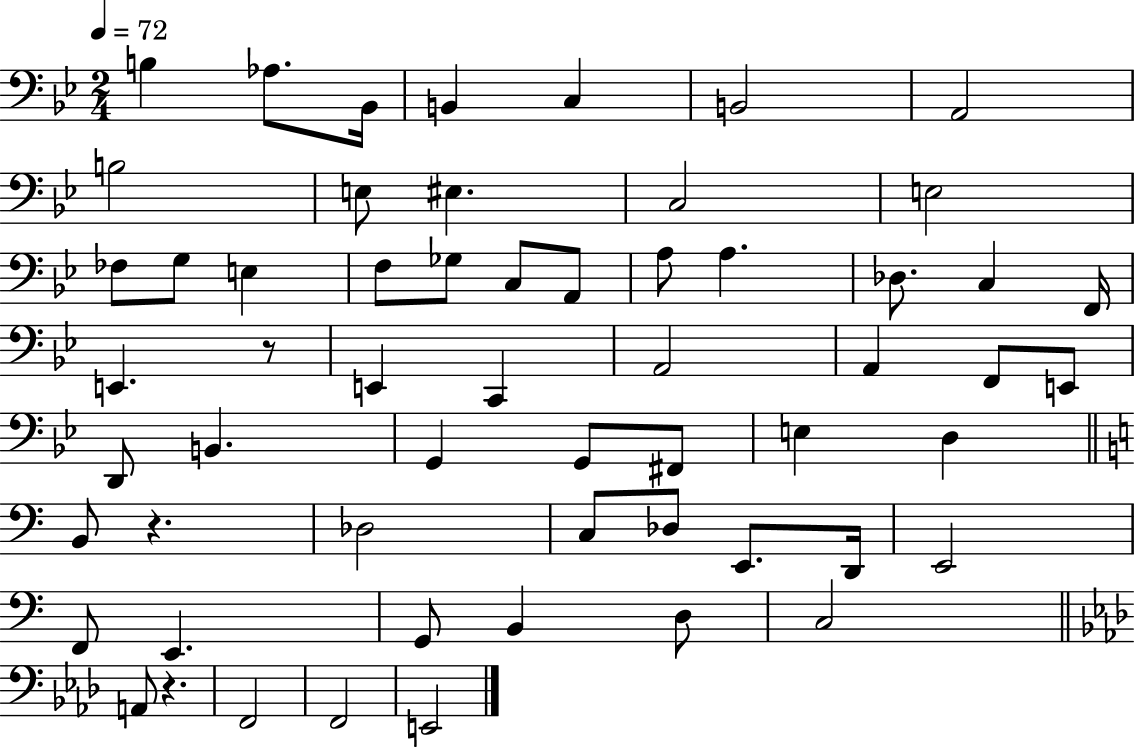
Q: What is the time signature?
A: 2/4